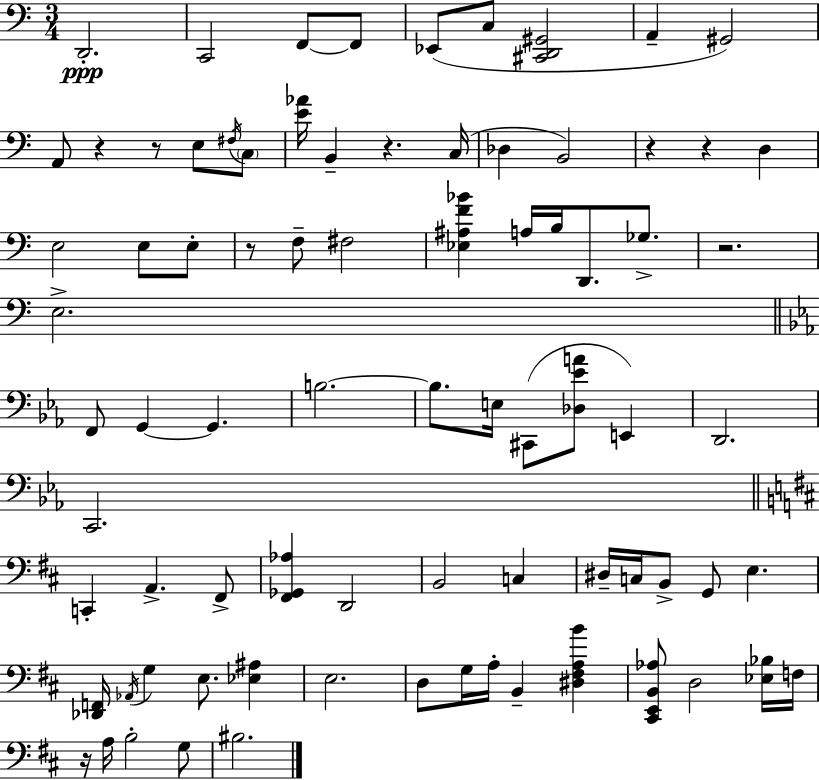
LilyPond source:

{
  \clef bass
  \numericTimeSignature
  \time 3/4
  \key a \minor
  d,2.-.\ppp | c,2 f,8~ f,8 | ees,8( c8 <cis, d, gis,>2 | a,4-- gis,2) | \break a,8 r4 r8 e8 \acciaccatura { fis16 } \parenthesize c8 | <e' aes'>16 b,4-- r4. c16( | des4 b,2) | r4 r4 d4 | \break e2 e8 e8-. | r8 f8-- fis2 | <ees ais f' bes'>4 a16 b16 d,8. ges8.-> | r2. | \break e2.-> | \bar "||" \break \key ees \major f,8 g,4~ g,4. | b2.~ | b8. e16 cis,8( <des ees' a'>8 e,4) | d,2. | \break c,2. | \bar "||" \break \key d \major c,4-. a,4.-> fis,8-> | <fis, ges, aes>4 d,2 | b,2 c4 | dis16-- c16 b,8-> g,8 e4. | \break <des, f,>16 \acciaccatura { aes,16 } g4 e8. <ees ais>4 | e2. | d8 g16 a16-. b,4-- <dis fis a b'>4 | <cis, e, b, aes>8 d2 <ees bes>16 f16 | \break r16 a16 b2-. g8 | bis2. | \bar "|."
}